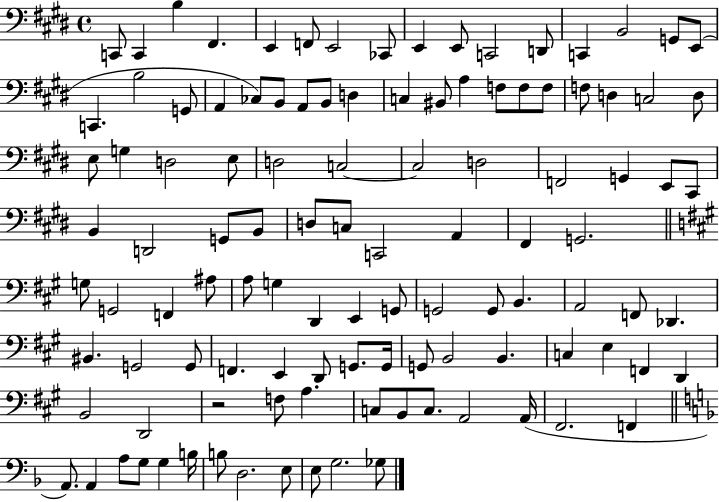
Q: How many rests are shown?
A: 1